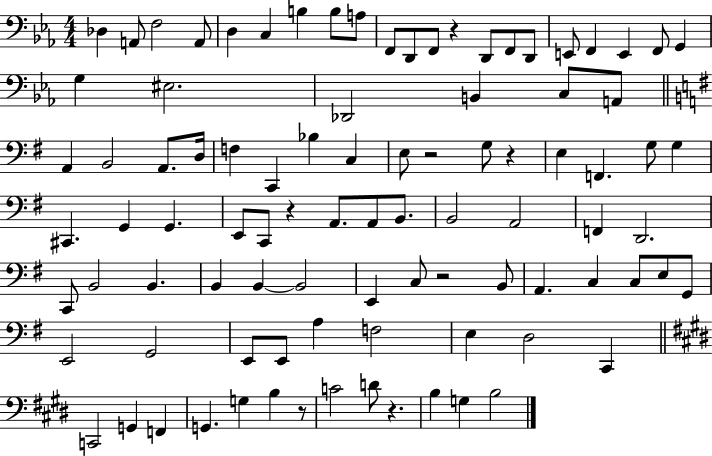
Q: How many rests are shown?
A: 7